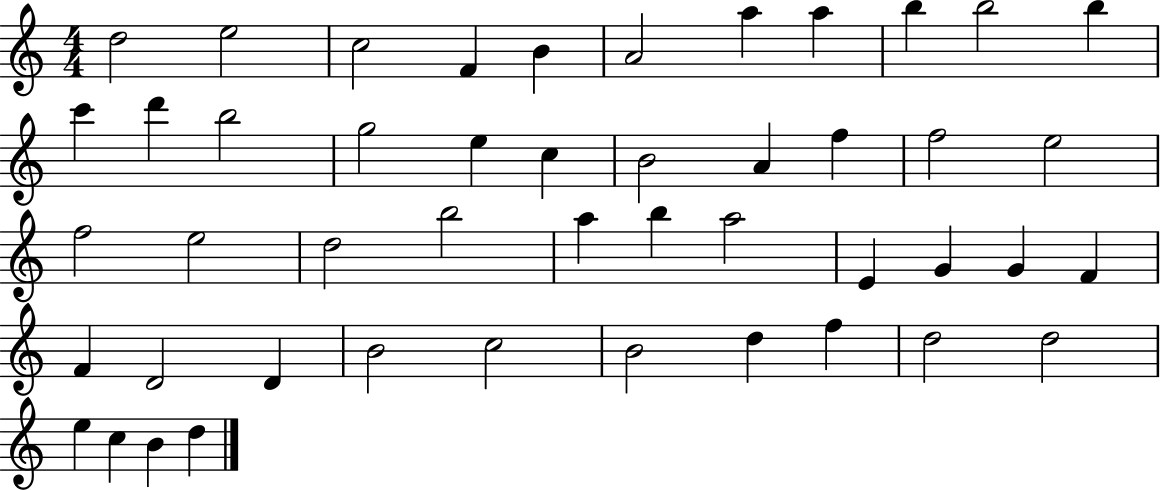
D5/h E5/h C5/h F4/q B4/q A4/h A5/q A5/q B5/q B5/h B5/q C6/q D6/q B5/h G5/h E5/q C5/q B4/h A4/q F5/q F5/h E5/h F5/h E5/h D5/h B5/h A5/q B5/q A5/h E4/q G4/q G4/q F4/q F4/q D4/h D4/q B4/h C5/h B4/h D5/q F5/q D5/h D5/h E5/q C5/q B4/q D5/q